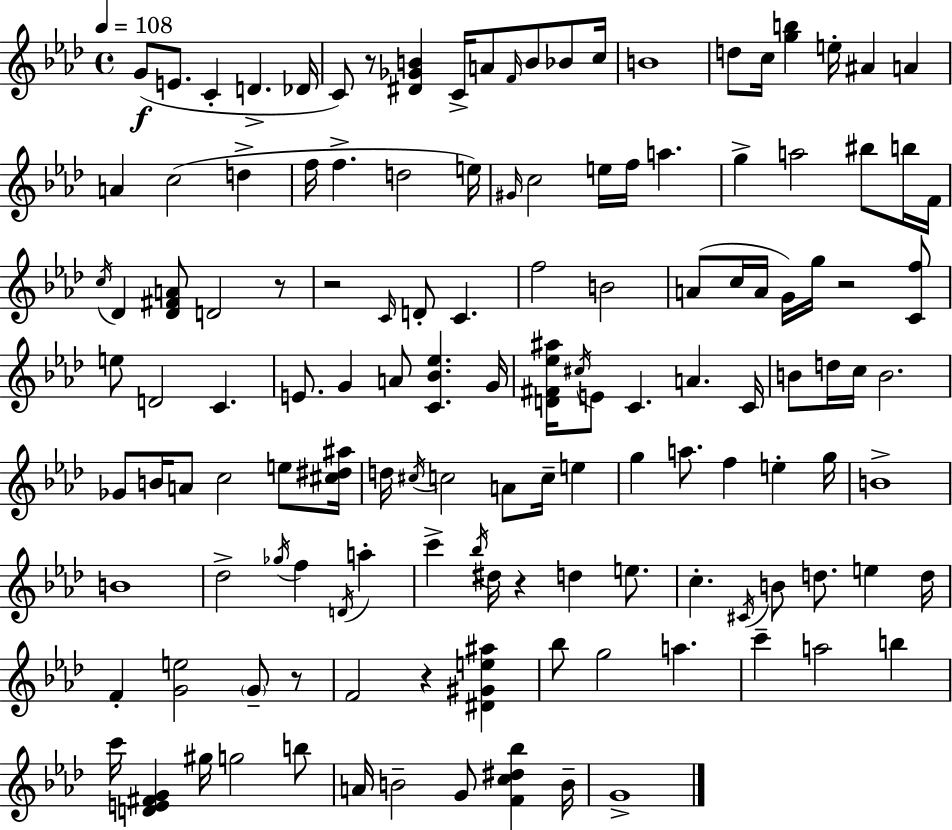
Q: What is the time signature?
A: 4/4